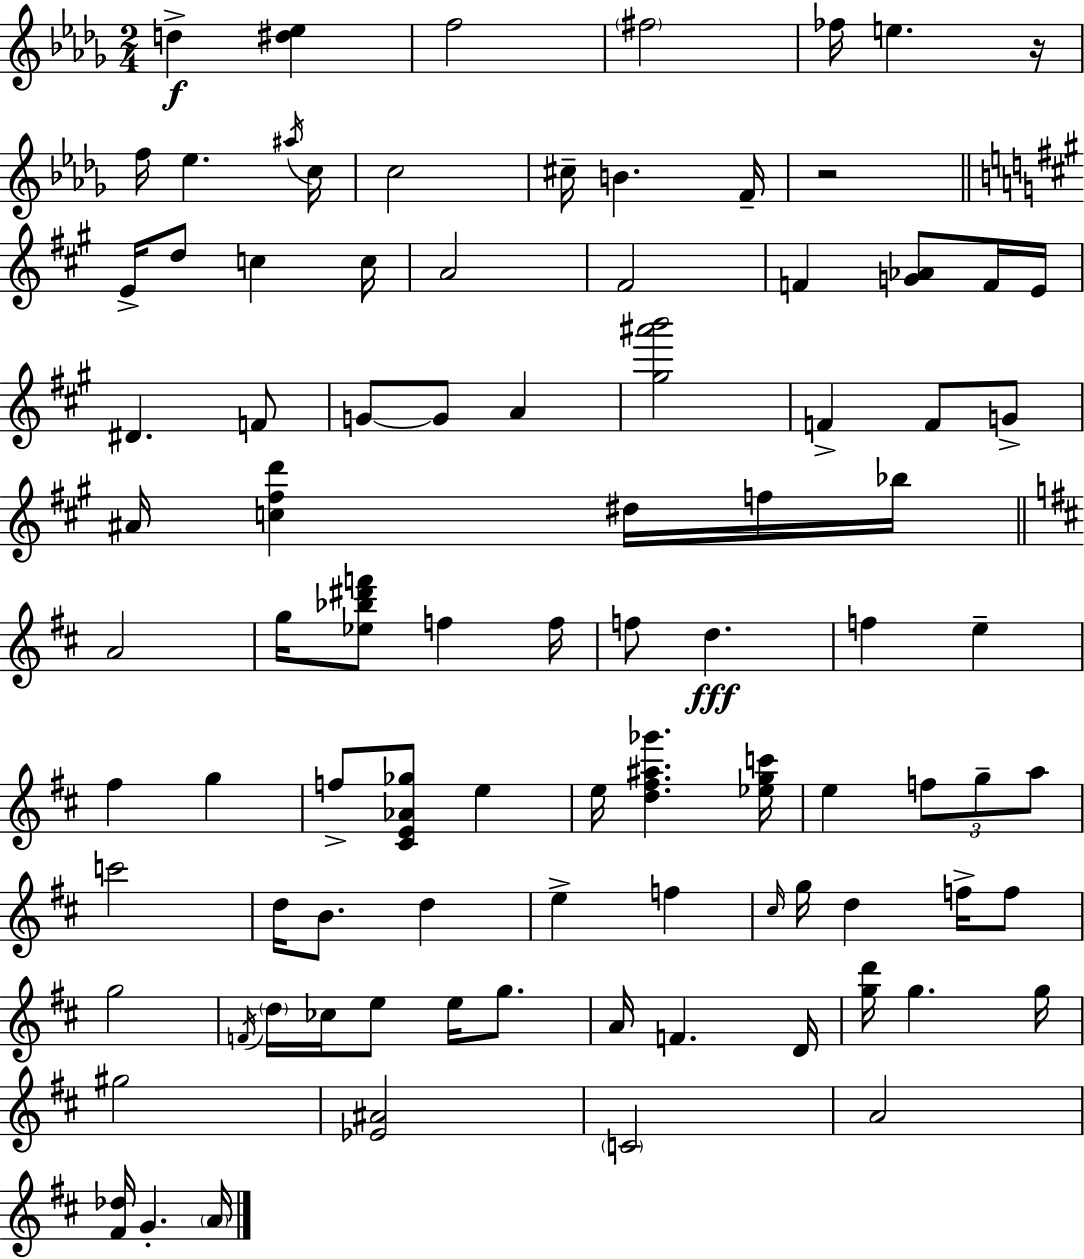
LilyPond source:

{
  \clef treble
  \numericTimeSignature
  \time 2/4
  \key bes \minor
  d''4->\f <dis'' ees''>4 | f''2 | \parenthesize fis''2 | fes''16 e''4. r16 | \break f''16 ees''4. \acciaccatura { ais''16 } c''16 | c''2 | cis''16-- b'4. f'16-- | r2 | \break \bar "||" \break \key a \major e'16-> d''8 c''4 c''16 | a'2 | fis'2 | f'4 <g' aes'>8 f'16 e'16 | \break dis'4. f'8 | g'8~ g'8 a'4 | <gis'' ais''' b'''>2 | f'4-> f'8 g'8-> | \break ais'16 <c'' fis'' d'''>4 dis''16 f''16 bes''16 | \bar "||" \break \key b \minor a'2 | g''16 <ees'' bes'' dis''' f'''>8 f''4 f''16 | f''8 d''4.\fff | f''4 e''4-- | \break fis''4 g''4 | f''8-> <cis' e' aes' ges''>8 e''4 | e''16 <d'' fis'' ais'' ges'''>4. <ees'' g'' c'''>16 | e''4 \tuplet 3/2 { f''8 g''8-- a''8 } | \break c'''2 | d''16 b'8. d''4 | e''4-> f''4 | \grace { cis''16 } g''16 d''4 f''16-> f''8 | \break g''2 | \acciaccatura { f'16 } \parenthesize d''16 ces''16 e''8 e''16 g''8. | a'16 f'4. d'16 | <g'' d'''>16 g''4. g''16 | \break gis''2 | <ees' ais'>2 | \parenthesize c'2 | a'2 | \break <fis' des''>16 g'4.-. \parenthesize a'16 | \bar "|."
}